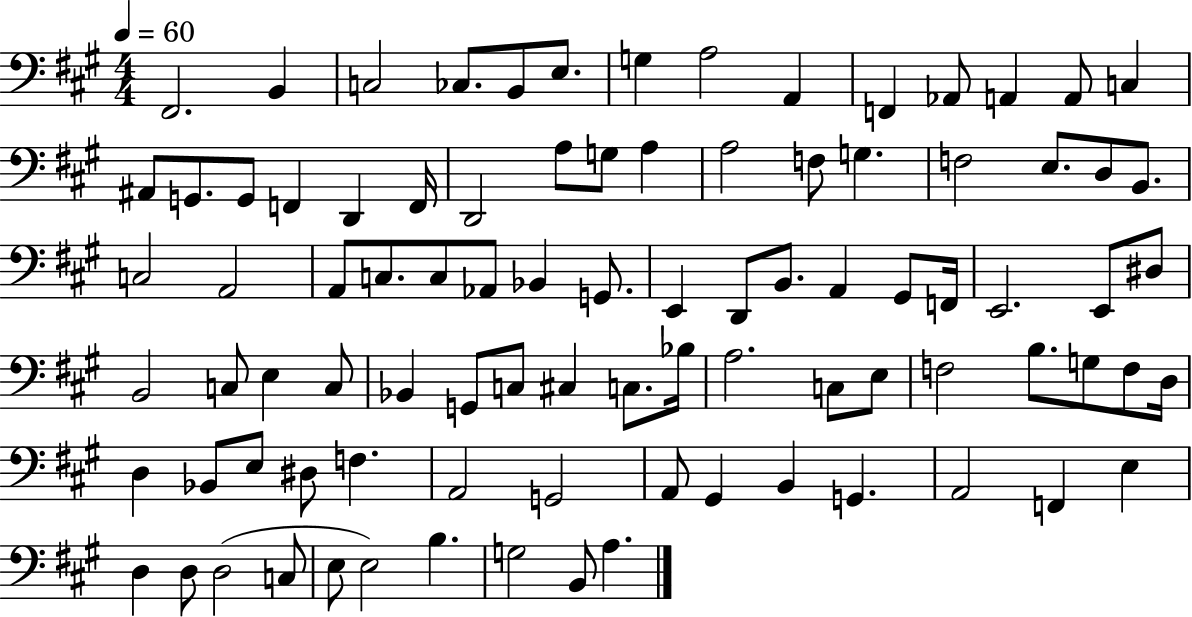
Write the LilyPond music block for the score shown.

{
  \clef bass
  \numericTimeSignature
  \time 4/4
  \key a \major
  \tempo 4 = 60
  fis,2. b,4 | c2 ces8. b,8 e8. | g4 a2 a,4 | f,4 aes,8 a,4 a,8 c4 | \break ais,8 g,8. g,8 f,4 d,4 f,16 | d,2 a8 g8 a4 | a2 f8 g4. | f2 e8. d8 b,8. | \break c2 a,2 | a,8 c8. c8 aes,8 bes,4 g,8. | e,4 d,8 b,8. a,4 gis,8 f,16 | e,2. e,8 dis8 | \break b,2 c8 e4 c8 | bes,4 g,8 c8 cis4 c8. bes16 | a2. c8 e8 | f2 b8. g8 f8 d16 | \break d4 bes,8 e8 dis8 f4. | a,2 g,2 | a,8 gis,4 b,4 g,4. | a,2 f,4 e4 | \break d4 d8 d2( c8 | e8 e2) b4. | g2 b,8 a4. | \bar "|."
}